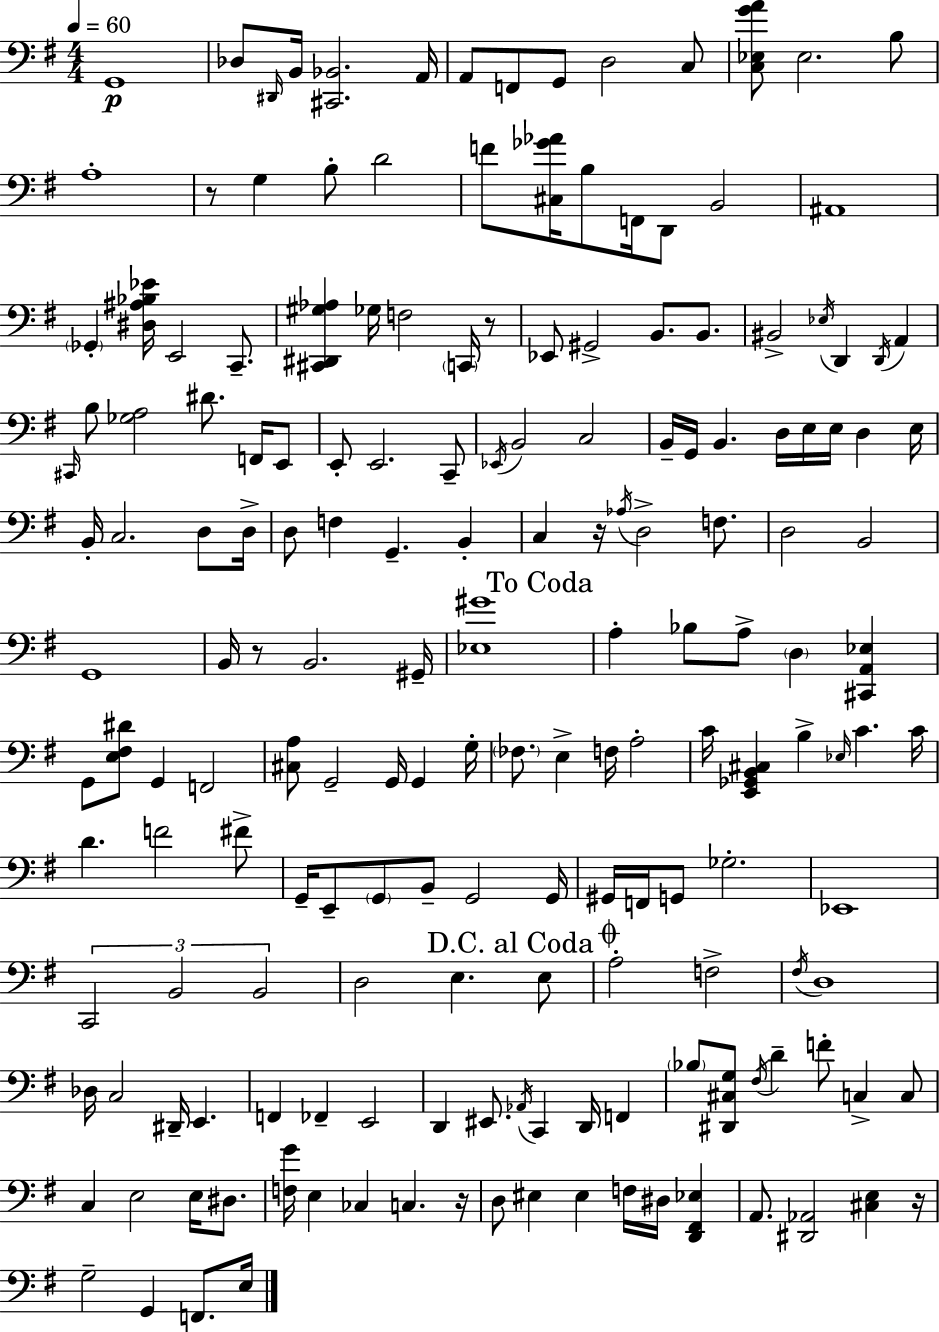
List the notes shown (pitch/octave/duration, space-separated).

G2/w Db3/e {D#2/s} B2/s [C#2,Bb2]/h. A2/s A2/e F2/e G2/e D3/h C3/e [C3,Eb3,G4,A4]/e Eb3/h. B3/e A3/w R/e G3/q B3/e D4/h F4/e [C#3,Gb4,Ab4]/s B3/e F2/s D2/e B2/h A#2/w Gb2/q [D#3,A#3,Bb3,Eb4]/s E2/h C2/e. [C#2,D#2,G#3,Ab3]/q Gb3/s F3/h C2/s R/e Eb2/e G#2/h B2/e. B2/e. B#2/h {Eb3/s} D2/q {D2/s} A2/q {C#2/s} B3/e [Gb3,A3]/h D#4/e. F2/s E2/e E2/e E2/h. C2/e {Eb2/s} B2/h C3/h B2/s G2/s B2/q. D3/s E3/s E3/s D3/q E3/s B2/s C3/h. D3/e D3/s D3/e F3/q G2/q. B2/q C3/q R/s {Ab3/s} D3/h F3/e. D3/h B2/h G2/w B2/s R/e B2/h. G#2/s [Eb3,G#4]/w A3/q Bb3/e A3/e D3/q [C#2,A2,Eb3]/q G2/e [E3,F#3,D#4]/e G2/q F2/h [C#3,A3]/e G2/h G2/s G2/q G3/s Fb3/e. E3/q F3/s A3/h C4/s [E2,Gb2,B2,C#3]/q B3/q {Eb3/s} C4/q. C4/s D4/q. F4/h F#4/e G2/s E2/e G2/e B2/e G2/h G2/s G#2/s F2/s G2/e Gb3/h. Eb2/w 3(C2/h B2/h B2/h) D3/h E3/q. E3/e A3/h F3/h {F#3/s} D3/w Db3/s C3/h D#2/s E2/q. F2/q Fb2/q E2/h D2/q E#2/e. {Ab2/s} C2/q D2/s F2/q Bb3/e [D#2,C#3,G3]/e {F#3/s} D4/q F4/e C3/q C3/e C3/q E3/h E3/s D#3/e. [F3,G4]/s E3/q Cb3/q C3/q. R/s D3/e E#3/q E#3/q F3/s D#3/s [D2,F#2,Eb3]/q A2/e. [D#2,Ab2]/h [C#3,E3]/q R/s G3/h G2/q F2/e. E3/s